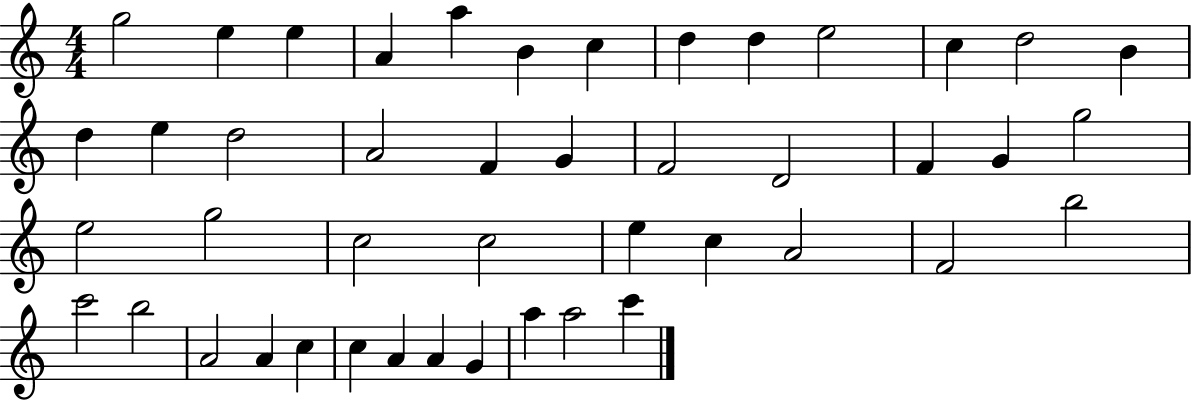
G5/h E5/q E5/q A4/q A5/q B4/q C5/q D5/q D5/q E5/h C5/q D5/h B4/q D5/q E5/q D5/h A4/h F4/q G4/q F4/h D4/h F4/q G4/q G5/h E5/h G5/h C5/h C5/h E5/q C5/q A4/h F4/h B5/h C6/h B5/h A4/h A4/q C5/q C5/q A4/q A4/q G4/q A5/q A5/h C6/q